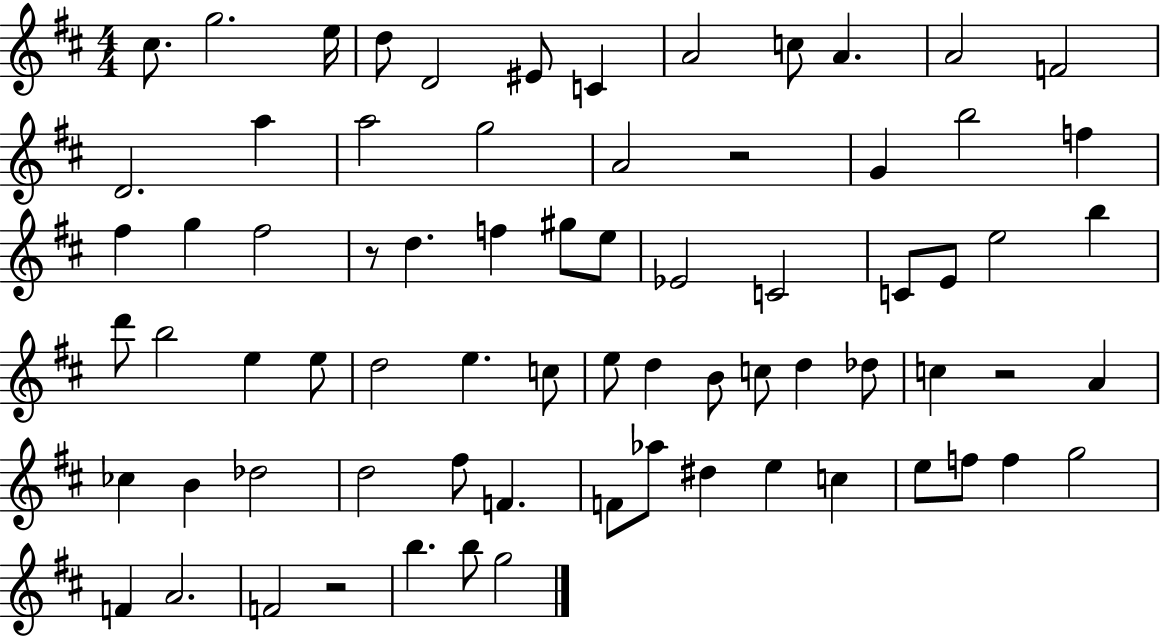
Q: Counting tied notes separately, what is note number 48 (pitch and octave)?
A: A4